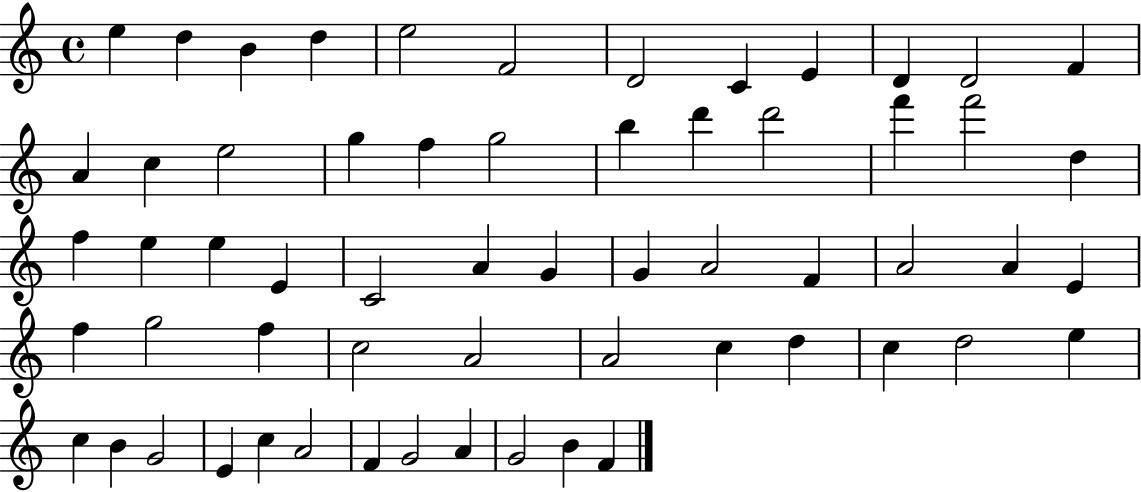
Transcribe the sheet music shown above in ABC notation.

X:1
T:
M:C
L:1/8
K:C
e2 d2 B2 d2 | e4 F4 | D4 C2 E2 | D2 D4 F2 |
A2 c2 e4 | g2 f2 g4 | b2 d'2 d'4 | f'2 f'4 d2 |
f2 e2 e2 E2 | C4 A2 G2 | G2 A4 F2 | A4 A2 E2 |
f2 g4 f2 | c4 A4 | A4 c2 d2 | c2 d4 e2 |
c2 B2 G4 | E2 c2 A4 | F2 G4 A2 | G4 B2 F2 |]